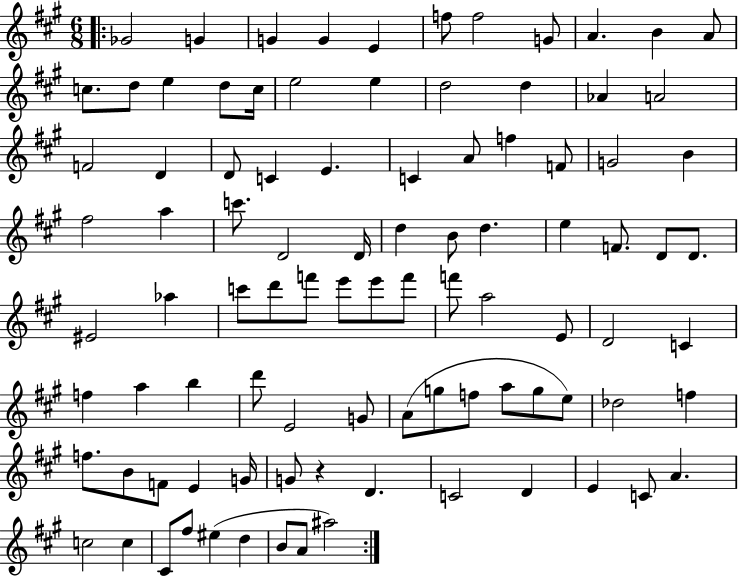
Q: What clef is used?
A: treble